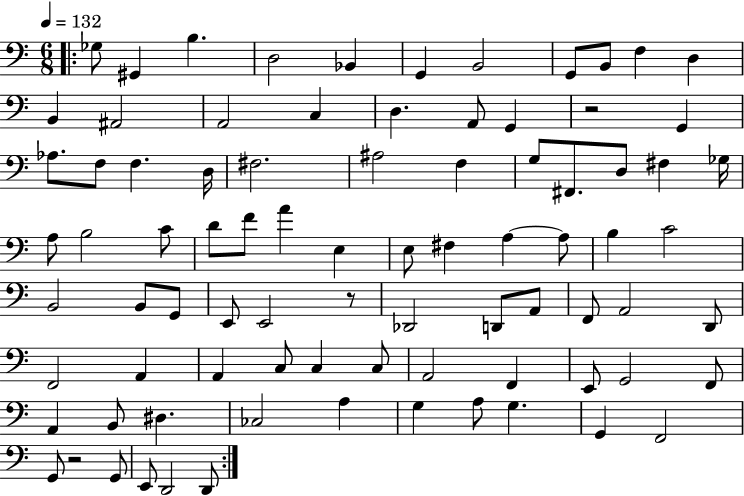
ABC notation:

X:1
T:
M:6/8
L:1/8
Q:1/4=132
K:C clef=bass
|: _G, ^G,,2 B,3 | D,4 _B,,2 | G,,2 B,,4 | G,, B,, F,2 D,2 |
B,,2 ^A,,4 | A,,4 C,2 | D,3 A,, G,,2 | z4 G,,2 |
_A,3/2 F, F,3 D,/2 | ^F,6 | ^A,4 F,2 | G, ^F,,3/2 D, ^F,2 _G,/2 |
A, B,4 C | D F A2 E,2 | E, ^F,2 A,2- A, | B,2 C4 |
B,,4 B,, G,, | E,, E,,4 z | _D,,4 =D,, A,, | F,, A,,4 D,, |
F,,4 A,,2 | A,,2 C, C,2 C, | A,,4 F,,2 | E,, G,,4 F,, |
A,,2 B,, ^D,3 | _C,4 A,2 | G,2 A, G,3 | G,,2 F,,4 |
G,, z4 G,, | E,, D,,4 D,, :|